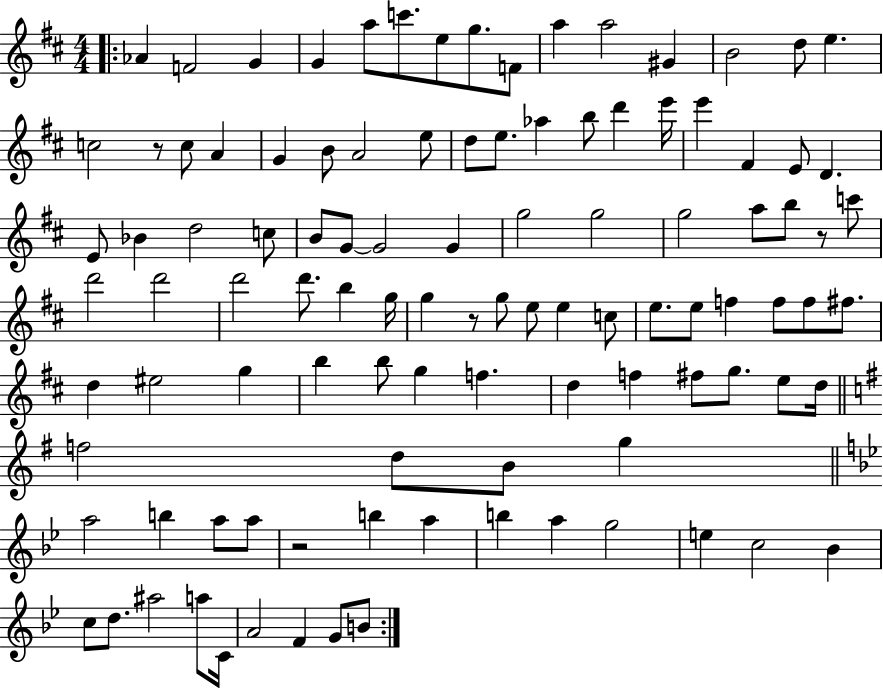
X:1
T:
M:4/4
L:1/8
K:D
|: _A2 =F4 G2 | G2 a =c'3/2 e g3/2 =F | a2 a4 ^G2 | B4 d e3 |
=c4 z =c A2 | G2 B A4 e | d e3/2 _a2 b d'2 e'/2 | e'2 F2 E D3 |
E _B2 d4 =c | B G- G4 G2 | g4 g4 | g4 a b z =c' |
d'4 d'4 | d'4 d'3/2 b2 g/2 | g2 z g e e2 =c | e3/2 e =f2 =f =f ^f3/2 |
d2 ^e4 g2 | b2 b g2 =f3 | d2 =f2 ^f g3/2 e d/2 ||
K:G
=f4 d B g2 ||
K:Bb
a4 =b2 a a | z4 =b2 a2 | =b2 a2 g4 | =e2 c4 B2 |
c d3/2 ^a4 =a C/2 | A4 F2 G =B :|